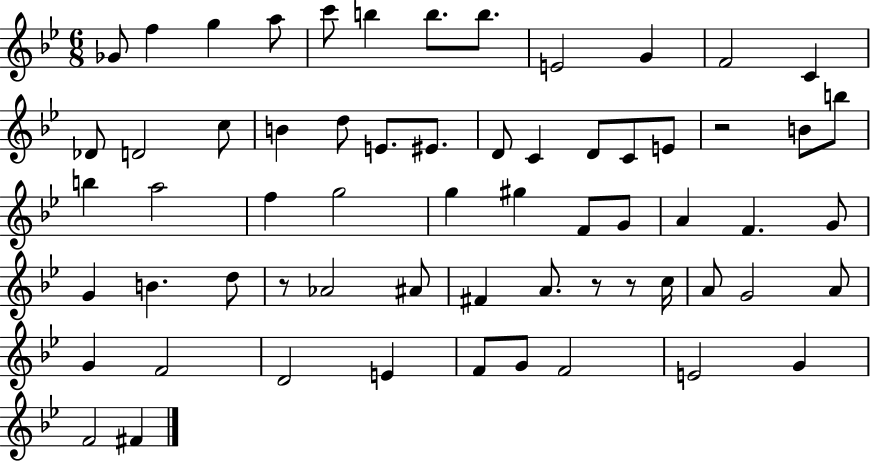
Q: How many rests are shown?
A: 4